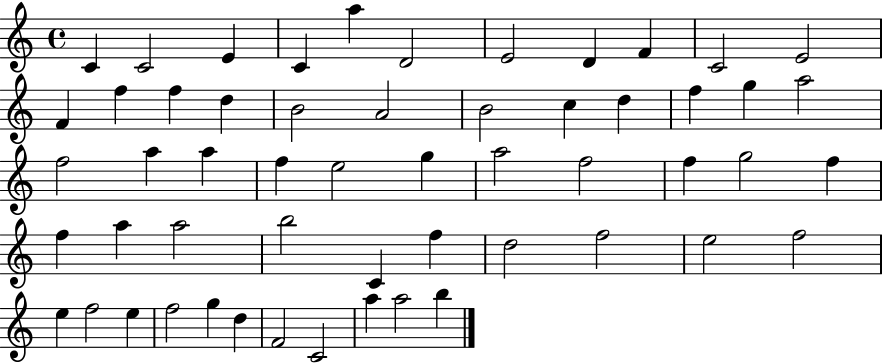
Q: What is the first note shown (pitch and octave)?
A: C4